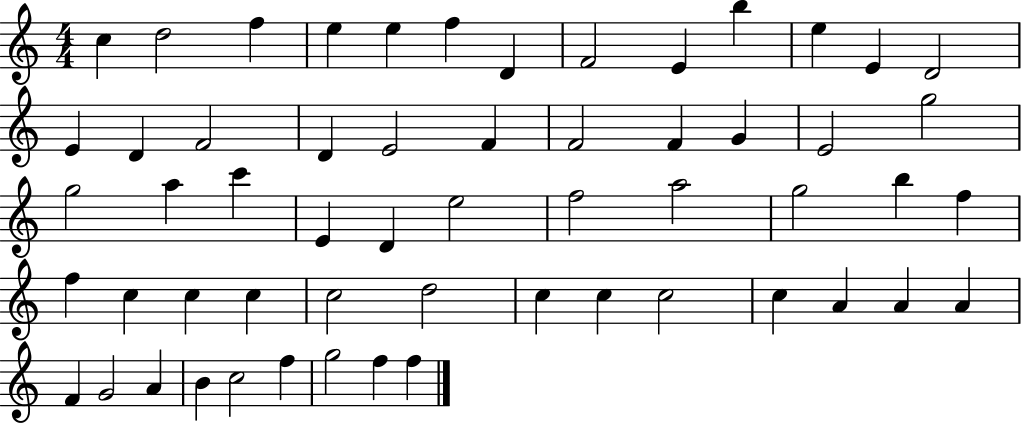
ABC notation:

X:1
T:
M:4/4
L:1/8
K:C
c2 d4 f2 | e2 e2 f2 D2 | F4 E2 b2 | e2 E2 D4 |
E2 D2 F4 | D2 E4 F2 | F4 F2 G2 | E4 g4 |
g4 a2 c'2 | E2 D2 e4 | f4 a4 | g4 b2 f2 |
f2 c2 c2 c2 | c4 d4 | c2 c2 c4 | c2 A2 A2 A2 |
F2 G4 A2 | B2 c4 f2 | g4 f2 f2 |]